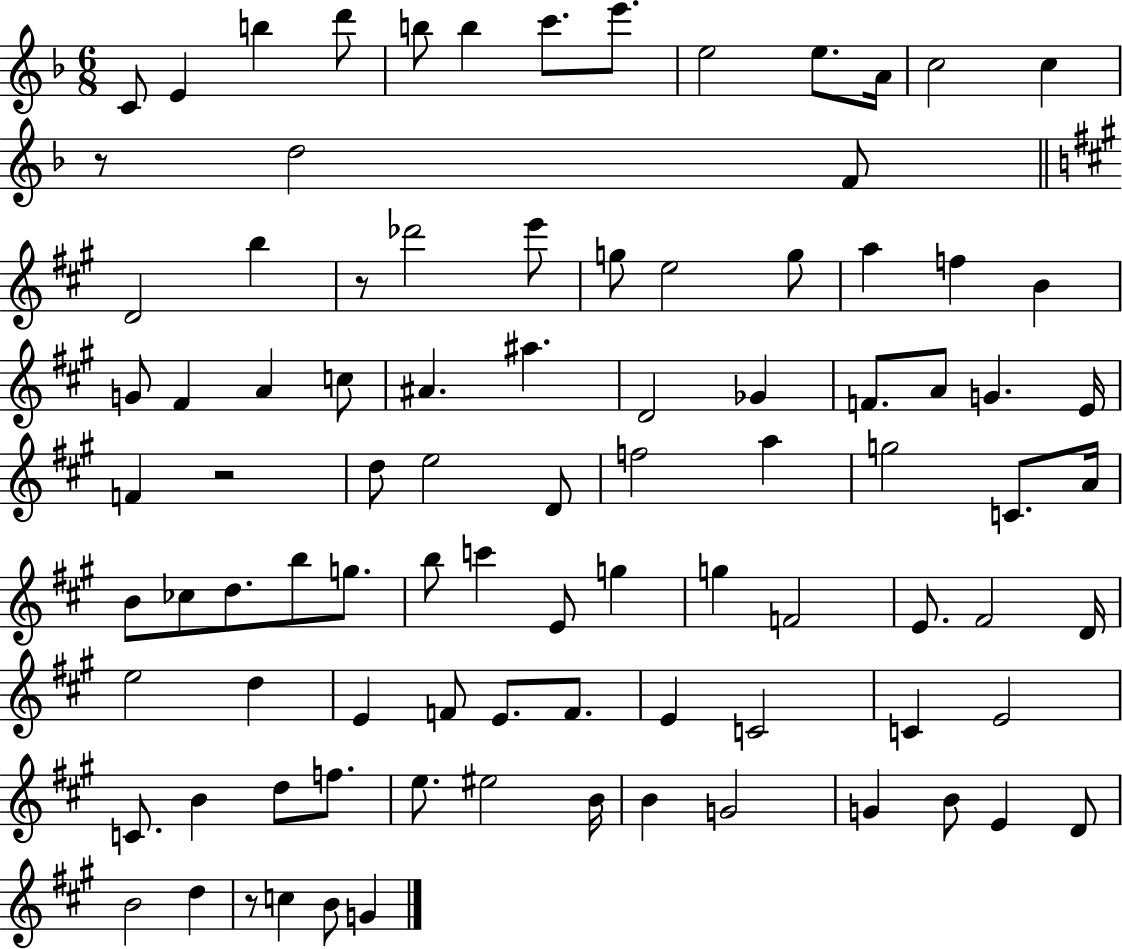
C4/e E4/q B5/q D6/e B5/e B5/q C6/e. E6/e. E5/h E5/e. A4/s C5/h C5/q R/e D5/h F4/e D4/h B5/q R/e Db6/h E6/e G5/e E5/h G5/e A5/q F5/q B4/q G4/e F#4/q A4/q C5/e A#4/q. A#5/q. D4/h Gb4/q F4/e. A4/e G4/q. E4/s F4/q R/h D5/e E5/h D4/e F5/h A5/q G5/h C4/e. A4/s B4/e Cb5/e D5/e. B5/e G5/e. B5/e C6/q E4/e G5/q G5/q F4/h E4/e. F#4/h D4/s E5/h D5/q E4/q F4/e E4/e. F4/e. E4/q C4/h C4/q E4/h C4/e. B4/q D5/e F5/e. E5/e. E#5/h B4/s B4/q G4/h G4/q B4/e E4/q D4/e B4/h D5/q R/e C5/q B4/e G4/q